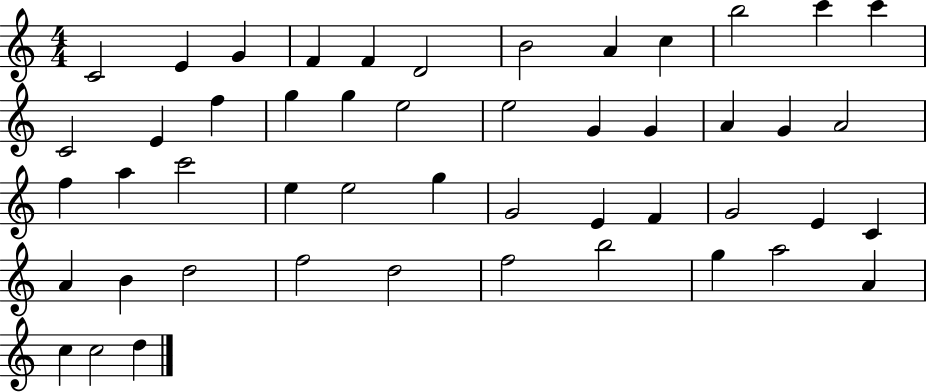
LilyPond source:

{
  \clef treble
  \numericTimeSignature
  \time 4/4
  \key c \major
  c'2 e'4 g'4 | f'4 f'4 d'2 | b'2 a'4 c''4 | b''2 c'''4 c'''4 | \break c'2 e'4 f''4 | g''4 g''4 e''2 | e''2 g'4 g'4 | a'4 g'4 a'2 | \break f''4 a''4 c'''2 | e''4 e''2 g''4 | g'2 e'4 f'4 | g'2 e'4 c'4 | \break a'4 b'4 d''2 | f''2 d''2 | f''2 b''2 | g''4 a''2 a'4 | \break c''4 c''2 d''4 | \bar "|."
}